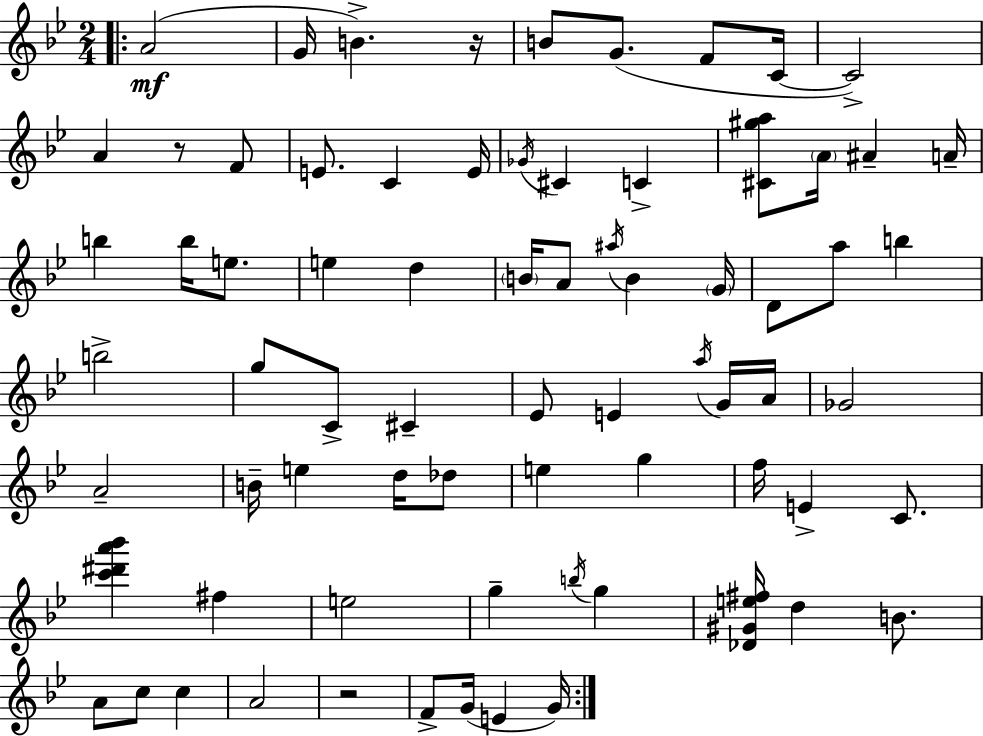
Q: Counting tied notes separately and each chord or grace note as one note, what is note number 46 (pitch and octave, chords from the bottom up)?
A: E5